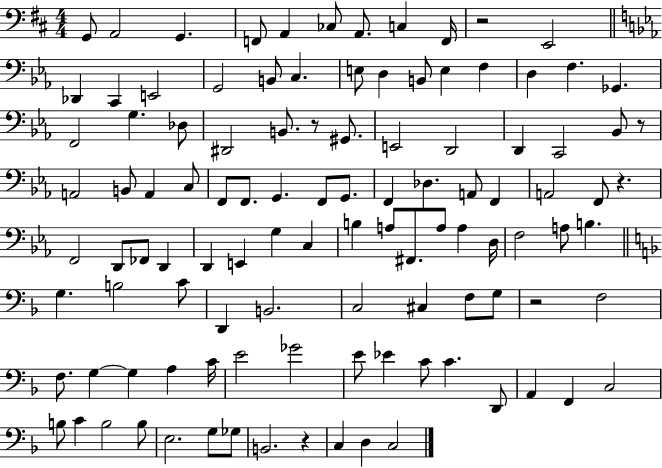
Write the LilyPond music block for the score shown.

{
  \clef bass
  \numericTimeSignature
  \time 4/4
  \key d \major
  g,8 a,2 g,4. | f,8 a,4 ces8 a,8. c4 f,16 | r2 e,2 | \bar "||" \break \key c \minor des,4 c,4 e,2 | g,2 b,8 c4. | e8 d4 b,8 e4 f4 | d4 f4. ges,4. | \break f,2 g4. des8 | dis,2 b,8. r8 gis,8. | e,2 d,2 | d,4 c,2 bes,8 r8 | \break a,2 b,8 a,4 c8 | f,8 f,8. g,4. f,8 g,8. | f,4 des4. a,8 f,4 | a,2 f,8 r4. | \break f,2 d,8 fes,8 d,4 | d,4 e,4 g4 c4 | b4 a8 fis,8. a8 a4 d16 | f2 a8 b4. | \break \bar "||" \break \key d \minor g4. b2 c'8 | d,4 b,2. | c2 cis4 f8 g8 | r2 f2 | \break f8. g4~ g4 a4 c'16 | e'2 ges'2 | e'8 ees'4 c'8 c'4. d,8 | a,4 f,4 c2 | \break b8 c'4 b2 b8 | e2. g8 ges8 | b,2. r4 | c4 d4 c2 | \break \bar "|."
}